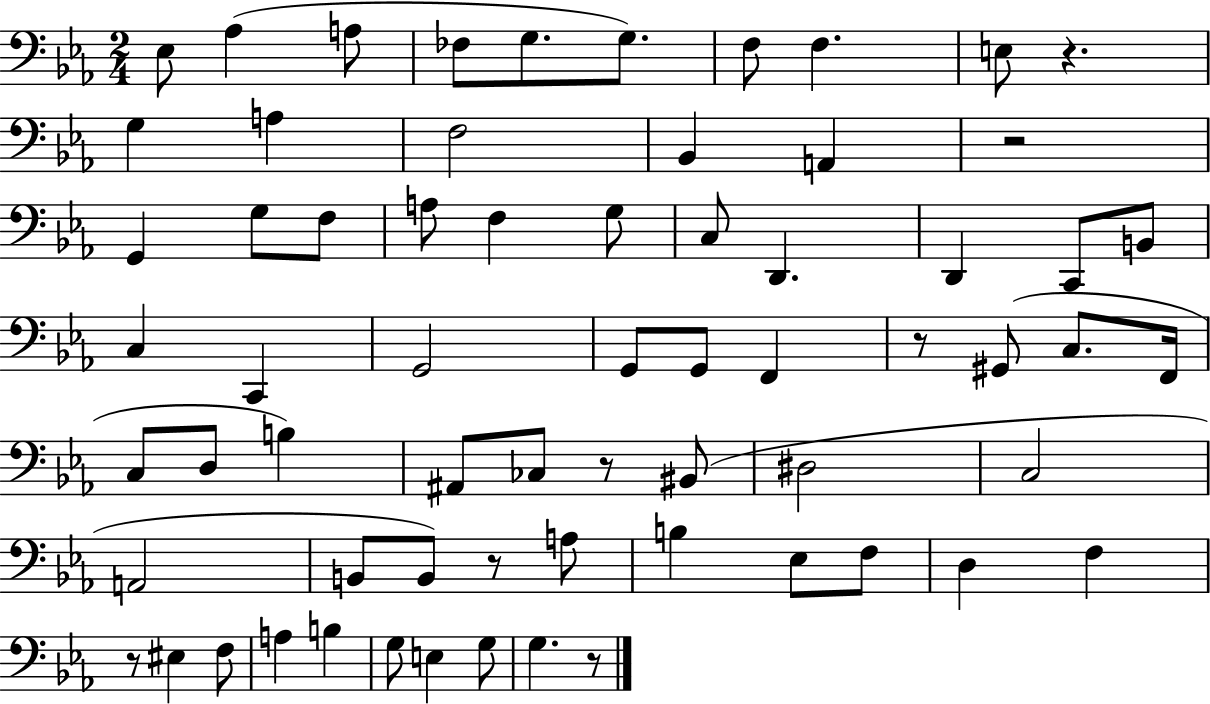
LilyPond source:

{
  \clef bass
  \numericTimeSignature
  \time 2/4
  \key ees \major
  ees8 aes4( a8 | fes8 g8. g8.) | f8 f4. | e8 r4. | \break g4 a4 | f2 | bes,4 a,4 | r2 | \break g,4 g8 f8 | a8 f4 g8 | c8 d,4. | d,4 c,8 b,8 | \break c4 c,4 | g,2 | g,8 g,8 f,4 | r8 gis,8( c8. f,16 | \break c8 d8 b4) | ais,8 ces8 r8 bis,8( | dis2 | c2 | \break a,2 | b,8 b,8) r8 a8 | b4 ees8 f8 | d4 f4 | \break r8 eis4 f8 | a4 b4 | g8 e4 g8 | g4. r8 | \break \bar "|."
}